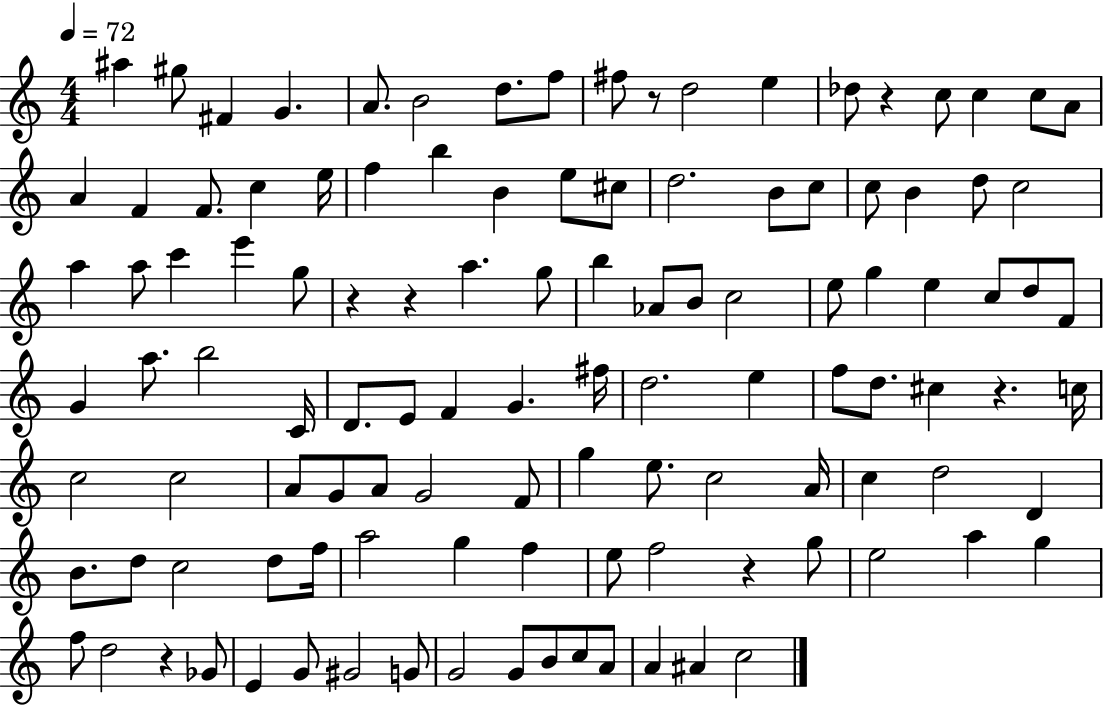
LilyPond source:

{
  \clef treble
  \numericTimeSignature
  \time 4/4
  \key c \major
  \tempo 4 = 72
  ais''4 gis''8 fis'4 g'4. | a'8. b'2 d''8. f''8 | fis''8 r8 d''2 e''4 | des''8 r4 c''8 c''4 c''8 a'8 | \break a'4 f'4 f'8. c''4 e''16 | f''4 b''4 b'4 e''8 cis''8 | d''2. b'8 c''8 | c''8 b'4 d''8 c''2 | \break a''4 a''8 c'''4 e'''4 g''8 | r4 r4 a''4. g''8 | b''4 aes'8 b'8 c''2 | e''8 g''4 e''4 c''8 d''8 f'8 | \break g'4 a''8. b''2 c'16 | d'8. e'8 f'4 g'4. fis''16 | d''2. e''4 | f''8 d''8. cis''4 r4. c''16 | \break c''2 c''2 | a'8 g'8 a'8 g'2 f'8 | g''4 e''8. c''2 a'16 | c''4 d''2 d'4 | \break b'8. d''8 c''2 d''8 f''16 | a''2 g''4 f''4 | e''8 f''2 r4 g''8 | e''2 a''4 g''4 | \break f''8 d''2 r4 ges'8 | e'4 g'8 gis'2 g'8 | g'2 g'8 b'8 c''8 a'8 | a'4 ais'4 c''2 | \break \bar "|."
}